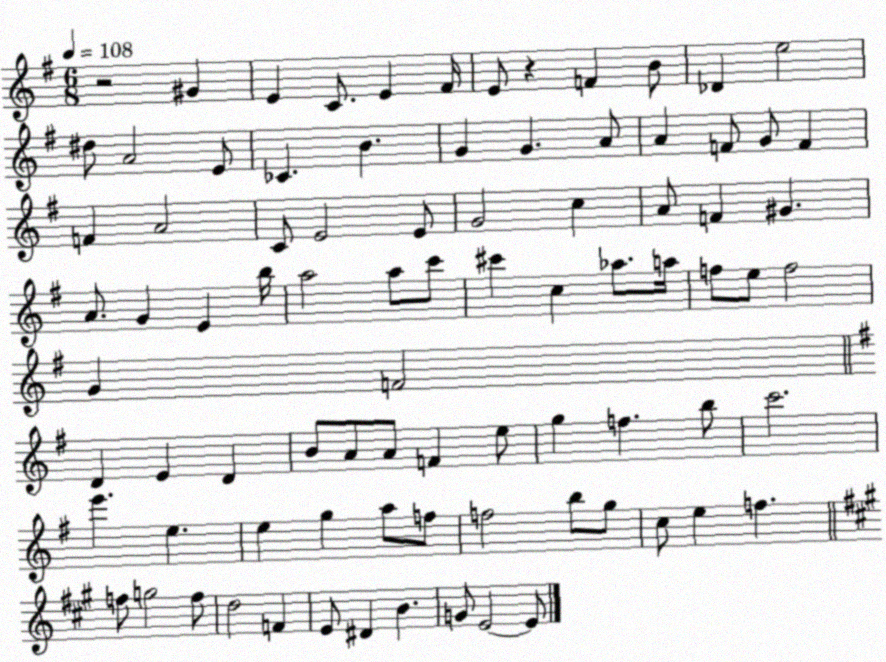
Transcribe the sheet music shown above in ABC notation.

X:1
T:
M:6/8
L:1/8
Q:1/4=108
K:G
z4 ^G2 | E2 C3/2 E2 F/2 | E z2 =F2 B | _D2 e4 |
^d A4 E | _C3 B3 | G2 G3 A | A2 =F G =F2 |
=F2 A4 | C E4 E | G4 c2 | A =F2 ^G3 |
A3/2 G2 E2 b/2 | a4 a c' | ^c'2 =c2 _a3/2 =a/2 | =f e =f4 |
G2 =F4 ||
K:G
D2 E2 D2 | B A A =F2 e | g2 =f3 b | c'6 |
e'3 e3 | e2 g2 a =f | =f4 b g | c e2 =f3 ||
K:A
=f =g4 =f | d4 =F2 | E ^D2 B3 | =G E4- E |]